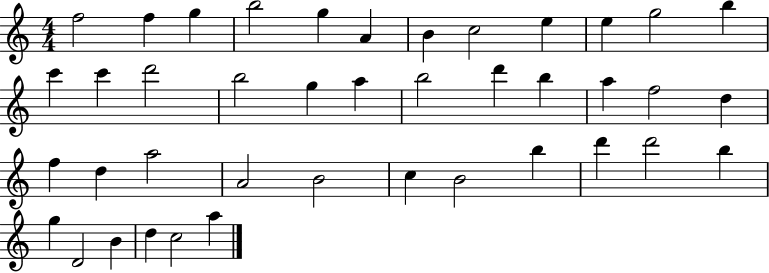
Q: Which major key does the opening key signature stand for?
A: C major